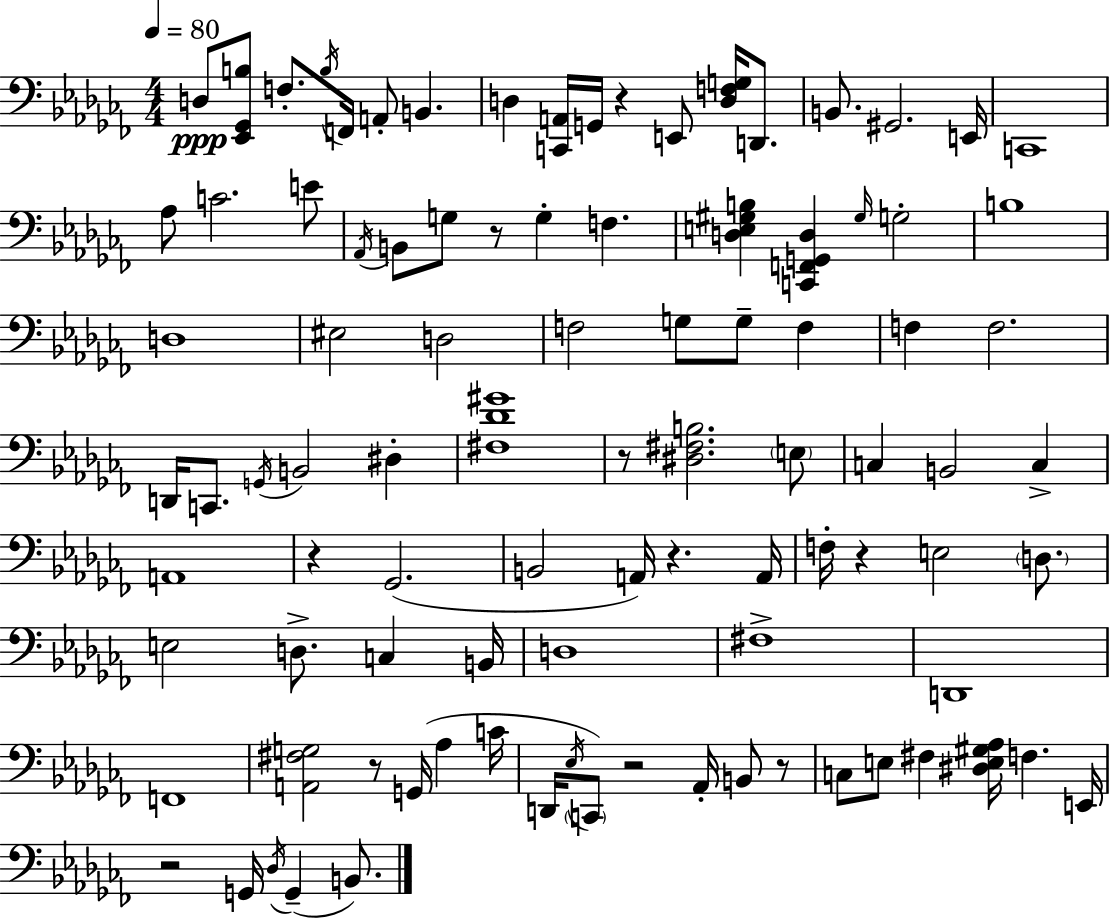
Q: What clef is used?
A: bass